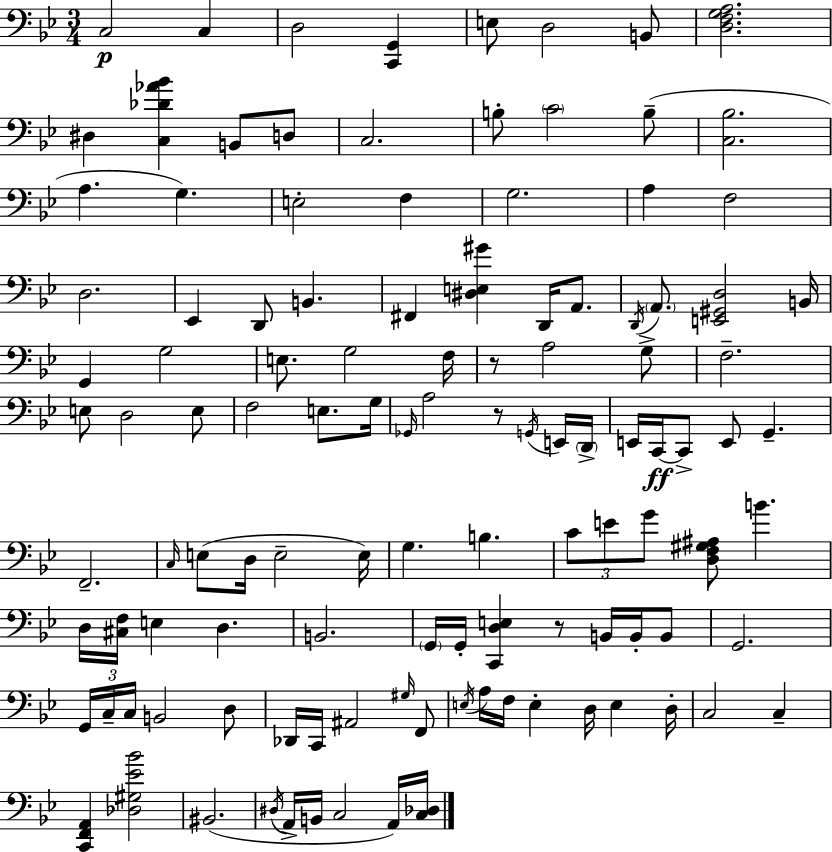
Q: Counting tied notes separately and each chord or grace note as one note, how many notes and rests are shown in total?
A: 116